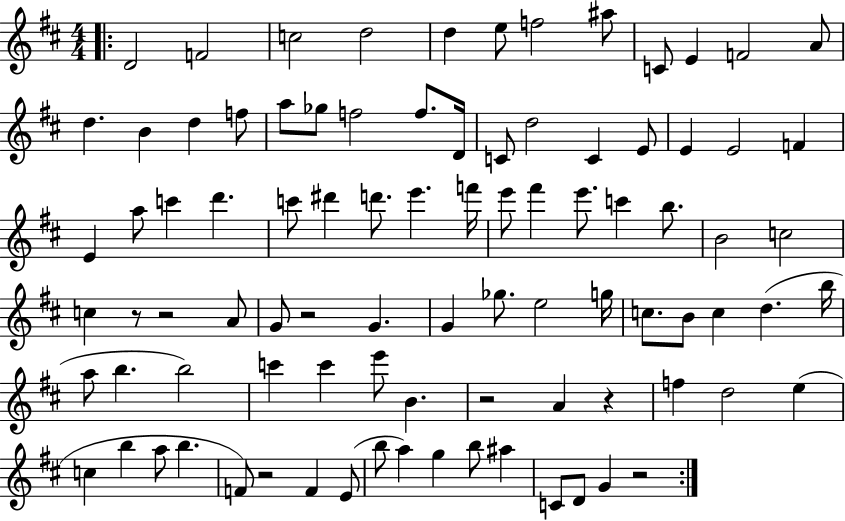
X:1
T:
M:4/4
L:1/8
K:D
|: D4 =F4 | =c4 d4 | d2 e =f4 ^a | =C E2 =F4 A |
d3 B2 d2 =f | a _g =f4 =f3/2 D/2 | =C d4 =C2 E | E2 E4 =F2 |
E2 a =c'2 d'3 | =c' ^d'2 =d'3/2 e'3 =f'/2 | e' f'2 e'3/2 =c'2 b3/2 | B4 =c4 |
=c2 z z4 A | G z4 G3 | G2 _g3/2 e4 =g/2 | =c3/2 B =c2 (d3 b/2 |
a b3 b4) | =c'2 =c'2 e' B3 | z4 A2 z2 | =f2 d4 (e2 |
=c2 b2 a b3 | =F) z4 =F2 (E | b a2) g2 b ^a2 | =C D G2 z4 :|